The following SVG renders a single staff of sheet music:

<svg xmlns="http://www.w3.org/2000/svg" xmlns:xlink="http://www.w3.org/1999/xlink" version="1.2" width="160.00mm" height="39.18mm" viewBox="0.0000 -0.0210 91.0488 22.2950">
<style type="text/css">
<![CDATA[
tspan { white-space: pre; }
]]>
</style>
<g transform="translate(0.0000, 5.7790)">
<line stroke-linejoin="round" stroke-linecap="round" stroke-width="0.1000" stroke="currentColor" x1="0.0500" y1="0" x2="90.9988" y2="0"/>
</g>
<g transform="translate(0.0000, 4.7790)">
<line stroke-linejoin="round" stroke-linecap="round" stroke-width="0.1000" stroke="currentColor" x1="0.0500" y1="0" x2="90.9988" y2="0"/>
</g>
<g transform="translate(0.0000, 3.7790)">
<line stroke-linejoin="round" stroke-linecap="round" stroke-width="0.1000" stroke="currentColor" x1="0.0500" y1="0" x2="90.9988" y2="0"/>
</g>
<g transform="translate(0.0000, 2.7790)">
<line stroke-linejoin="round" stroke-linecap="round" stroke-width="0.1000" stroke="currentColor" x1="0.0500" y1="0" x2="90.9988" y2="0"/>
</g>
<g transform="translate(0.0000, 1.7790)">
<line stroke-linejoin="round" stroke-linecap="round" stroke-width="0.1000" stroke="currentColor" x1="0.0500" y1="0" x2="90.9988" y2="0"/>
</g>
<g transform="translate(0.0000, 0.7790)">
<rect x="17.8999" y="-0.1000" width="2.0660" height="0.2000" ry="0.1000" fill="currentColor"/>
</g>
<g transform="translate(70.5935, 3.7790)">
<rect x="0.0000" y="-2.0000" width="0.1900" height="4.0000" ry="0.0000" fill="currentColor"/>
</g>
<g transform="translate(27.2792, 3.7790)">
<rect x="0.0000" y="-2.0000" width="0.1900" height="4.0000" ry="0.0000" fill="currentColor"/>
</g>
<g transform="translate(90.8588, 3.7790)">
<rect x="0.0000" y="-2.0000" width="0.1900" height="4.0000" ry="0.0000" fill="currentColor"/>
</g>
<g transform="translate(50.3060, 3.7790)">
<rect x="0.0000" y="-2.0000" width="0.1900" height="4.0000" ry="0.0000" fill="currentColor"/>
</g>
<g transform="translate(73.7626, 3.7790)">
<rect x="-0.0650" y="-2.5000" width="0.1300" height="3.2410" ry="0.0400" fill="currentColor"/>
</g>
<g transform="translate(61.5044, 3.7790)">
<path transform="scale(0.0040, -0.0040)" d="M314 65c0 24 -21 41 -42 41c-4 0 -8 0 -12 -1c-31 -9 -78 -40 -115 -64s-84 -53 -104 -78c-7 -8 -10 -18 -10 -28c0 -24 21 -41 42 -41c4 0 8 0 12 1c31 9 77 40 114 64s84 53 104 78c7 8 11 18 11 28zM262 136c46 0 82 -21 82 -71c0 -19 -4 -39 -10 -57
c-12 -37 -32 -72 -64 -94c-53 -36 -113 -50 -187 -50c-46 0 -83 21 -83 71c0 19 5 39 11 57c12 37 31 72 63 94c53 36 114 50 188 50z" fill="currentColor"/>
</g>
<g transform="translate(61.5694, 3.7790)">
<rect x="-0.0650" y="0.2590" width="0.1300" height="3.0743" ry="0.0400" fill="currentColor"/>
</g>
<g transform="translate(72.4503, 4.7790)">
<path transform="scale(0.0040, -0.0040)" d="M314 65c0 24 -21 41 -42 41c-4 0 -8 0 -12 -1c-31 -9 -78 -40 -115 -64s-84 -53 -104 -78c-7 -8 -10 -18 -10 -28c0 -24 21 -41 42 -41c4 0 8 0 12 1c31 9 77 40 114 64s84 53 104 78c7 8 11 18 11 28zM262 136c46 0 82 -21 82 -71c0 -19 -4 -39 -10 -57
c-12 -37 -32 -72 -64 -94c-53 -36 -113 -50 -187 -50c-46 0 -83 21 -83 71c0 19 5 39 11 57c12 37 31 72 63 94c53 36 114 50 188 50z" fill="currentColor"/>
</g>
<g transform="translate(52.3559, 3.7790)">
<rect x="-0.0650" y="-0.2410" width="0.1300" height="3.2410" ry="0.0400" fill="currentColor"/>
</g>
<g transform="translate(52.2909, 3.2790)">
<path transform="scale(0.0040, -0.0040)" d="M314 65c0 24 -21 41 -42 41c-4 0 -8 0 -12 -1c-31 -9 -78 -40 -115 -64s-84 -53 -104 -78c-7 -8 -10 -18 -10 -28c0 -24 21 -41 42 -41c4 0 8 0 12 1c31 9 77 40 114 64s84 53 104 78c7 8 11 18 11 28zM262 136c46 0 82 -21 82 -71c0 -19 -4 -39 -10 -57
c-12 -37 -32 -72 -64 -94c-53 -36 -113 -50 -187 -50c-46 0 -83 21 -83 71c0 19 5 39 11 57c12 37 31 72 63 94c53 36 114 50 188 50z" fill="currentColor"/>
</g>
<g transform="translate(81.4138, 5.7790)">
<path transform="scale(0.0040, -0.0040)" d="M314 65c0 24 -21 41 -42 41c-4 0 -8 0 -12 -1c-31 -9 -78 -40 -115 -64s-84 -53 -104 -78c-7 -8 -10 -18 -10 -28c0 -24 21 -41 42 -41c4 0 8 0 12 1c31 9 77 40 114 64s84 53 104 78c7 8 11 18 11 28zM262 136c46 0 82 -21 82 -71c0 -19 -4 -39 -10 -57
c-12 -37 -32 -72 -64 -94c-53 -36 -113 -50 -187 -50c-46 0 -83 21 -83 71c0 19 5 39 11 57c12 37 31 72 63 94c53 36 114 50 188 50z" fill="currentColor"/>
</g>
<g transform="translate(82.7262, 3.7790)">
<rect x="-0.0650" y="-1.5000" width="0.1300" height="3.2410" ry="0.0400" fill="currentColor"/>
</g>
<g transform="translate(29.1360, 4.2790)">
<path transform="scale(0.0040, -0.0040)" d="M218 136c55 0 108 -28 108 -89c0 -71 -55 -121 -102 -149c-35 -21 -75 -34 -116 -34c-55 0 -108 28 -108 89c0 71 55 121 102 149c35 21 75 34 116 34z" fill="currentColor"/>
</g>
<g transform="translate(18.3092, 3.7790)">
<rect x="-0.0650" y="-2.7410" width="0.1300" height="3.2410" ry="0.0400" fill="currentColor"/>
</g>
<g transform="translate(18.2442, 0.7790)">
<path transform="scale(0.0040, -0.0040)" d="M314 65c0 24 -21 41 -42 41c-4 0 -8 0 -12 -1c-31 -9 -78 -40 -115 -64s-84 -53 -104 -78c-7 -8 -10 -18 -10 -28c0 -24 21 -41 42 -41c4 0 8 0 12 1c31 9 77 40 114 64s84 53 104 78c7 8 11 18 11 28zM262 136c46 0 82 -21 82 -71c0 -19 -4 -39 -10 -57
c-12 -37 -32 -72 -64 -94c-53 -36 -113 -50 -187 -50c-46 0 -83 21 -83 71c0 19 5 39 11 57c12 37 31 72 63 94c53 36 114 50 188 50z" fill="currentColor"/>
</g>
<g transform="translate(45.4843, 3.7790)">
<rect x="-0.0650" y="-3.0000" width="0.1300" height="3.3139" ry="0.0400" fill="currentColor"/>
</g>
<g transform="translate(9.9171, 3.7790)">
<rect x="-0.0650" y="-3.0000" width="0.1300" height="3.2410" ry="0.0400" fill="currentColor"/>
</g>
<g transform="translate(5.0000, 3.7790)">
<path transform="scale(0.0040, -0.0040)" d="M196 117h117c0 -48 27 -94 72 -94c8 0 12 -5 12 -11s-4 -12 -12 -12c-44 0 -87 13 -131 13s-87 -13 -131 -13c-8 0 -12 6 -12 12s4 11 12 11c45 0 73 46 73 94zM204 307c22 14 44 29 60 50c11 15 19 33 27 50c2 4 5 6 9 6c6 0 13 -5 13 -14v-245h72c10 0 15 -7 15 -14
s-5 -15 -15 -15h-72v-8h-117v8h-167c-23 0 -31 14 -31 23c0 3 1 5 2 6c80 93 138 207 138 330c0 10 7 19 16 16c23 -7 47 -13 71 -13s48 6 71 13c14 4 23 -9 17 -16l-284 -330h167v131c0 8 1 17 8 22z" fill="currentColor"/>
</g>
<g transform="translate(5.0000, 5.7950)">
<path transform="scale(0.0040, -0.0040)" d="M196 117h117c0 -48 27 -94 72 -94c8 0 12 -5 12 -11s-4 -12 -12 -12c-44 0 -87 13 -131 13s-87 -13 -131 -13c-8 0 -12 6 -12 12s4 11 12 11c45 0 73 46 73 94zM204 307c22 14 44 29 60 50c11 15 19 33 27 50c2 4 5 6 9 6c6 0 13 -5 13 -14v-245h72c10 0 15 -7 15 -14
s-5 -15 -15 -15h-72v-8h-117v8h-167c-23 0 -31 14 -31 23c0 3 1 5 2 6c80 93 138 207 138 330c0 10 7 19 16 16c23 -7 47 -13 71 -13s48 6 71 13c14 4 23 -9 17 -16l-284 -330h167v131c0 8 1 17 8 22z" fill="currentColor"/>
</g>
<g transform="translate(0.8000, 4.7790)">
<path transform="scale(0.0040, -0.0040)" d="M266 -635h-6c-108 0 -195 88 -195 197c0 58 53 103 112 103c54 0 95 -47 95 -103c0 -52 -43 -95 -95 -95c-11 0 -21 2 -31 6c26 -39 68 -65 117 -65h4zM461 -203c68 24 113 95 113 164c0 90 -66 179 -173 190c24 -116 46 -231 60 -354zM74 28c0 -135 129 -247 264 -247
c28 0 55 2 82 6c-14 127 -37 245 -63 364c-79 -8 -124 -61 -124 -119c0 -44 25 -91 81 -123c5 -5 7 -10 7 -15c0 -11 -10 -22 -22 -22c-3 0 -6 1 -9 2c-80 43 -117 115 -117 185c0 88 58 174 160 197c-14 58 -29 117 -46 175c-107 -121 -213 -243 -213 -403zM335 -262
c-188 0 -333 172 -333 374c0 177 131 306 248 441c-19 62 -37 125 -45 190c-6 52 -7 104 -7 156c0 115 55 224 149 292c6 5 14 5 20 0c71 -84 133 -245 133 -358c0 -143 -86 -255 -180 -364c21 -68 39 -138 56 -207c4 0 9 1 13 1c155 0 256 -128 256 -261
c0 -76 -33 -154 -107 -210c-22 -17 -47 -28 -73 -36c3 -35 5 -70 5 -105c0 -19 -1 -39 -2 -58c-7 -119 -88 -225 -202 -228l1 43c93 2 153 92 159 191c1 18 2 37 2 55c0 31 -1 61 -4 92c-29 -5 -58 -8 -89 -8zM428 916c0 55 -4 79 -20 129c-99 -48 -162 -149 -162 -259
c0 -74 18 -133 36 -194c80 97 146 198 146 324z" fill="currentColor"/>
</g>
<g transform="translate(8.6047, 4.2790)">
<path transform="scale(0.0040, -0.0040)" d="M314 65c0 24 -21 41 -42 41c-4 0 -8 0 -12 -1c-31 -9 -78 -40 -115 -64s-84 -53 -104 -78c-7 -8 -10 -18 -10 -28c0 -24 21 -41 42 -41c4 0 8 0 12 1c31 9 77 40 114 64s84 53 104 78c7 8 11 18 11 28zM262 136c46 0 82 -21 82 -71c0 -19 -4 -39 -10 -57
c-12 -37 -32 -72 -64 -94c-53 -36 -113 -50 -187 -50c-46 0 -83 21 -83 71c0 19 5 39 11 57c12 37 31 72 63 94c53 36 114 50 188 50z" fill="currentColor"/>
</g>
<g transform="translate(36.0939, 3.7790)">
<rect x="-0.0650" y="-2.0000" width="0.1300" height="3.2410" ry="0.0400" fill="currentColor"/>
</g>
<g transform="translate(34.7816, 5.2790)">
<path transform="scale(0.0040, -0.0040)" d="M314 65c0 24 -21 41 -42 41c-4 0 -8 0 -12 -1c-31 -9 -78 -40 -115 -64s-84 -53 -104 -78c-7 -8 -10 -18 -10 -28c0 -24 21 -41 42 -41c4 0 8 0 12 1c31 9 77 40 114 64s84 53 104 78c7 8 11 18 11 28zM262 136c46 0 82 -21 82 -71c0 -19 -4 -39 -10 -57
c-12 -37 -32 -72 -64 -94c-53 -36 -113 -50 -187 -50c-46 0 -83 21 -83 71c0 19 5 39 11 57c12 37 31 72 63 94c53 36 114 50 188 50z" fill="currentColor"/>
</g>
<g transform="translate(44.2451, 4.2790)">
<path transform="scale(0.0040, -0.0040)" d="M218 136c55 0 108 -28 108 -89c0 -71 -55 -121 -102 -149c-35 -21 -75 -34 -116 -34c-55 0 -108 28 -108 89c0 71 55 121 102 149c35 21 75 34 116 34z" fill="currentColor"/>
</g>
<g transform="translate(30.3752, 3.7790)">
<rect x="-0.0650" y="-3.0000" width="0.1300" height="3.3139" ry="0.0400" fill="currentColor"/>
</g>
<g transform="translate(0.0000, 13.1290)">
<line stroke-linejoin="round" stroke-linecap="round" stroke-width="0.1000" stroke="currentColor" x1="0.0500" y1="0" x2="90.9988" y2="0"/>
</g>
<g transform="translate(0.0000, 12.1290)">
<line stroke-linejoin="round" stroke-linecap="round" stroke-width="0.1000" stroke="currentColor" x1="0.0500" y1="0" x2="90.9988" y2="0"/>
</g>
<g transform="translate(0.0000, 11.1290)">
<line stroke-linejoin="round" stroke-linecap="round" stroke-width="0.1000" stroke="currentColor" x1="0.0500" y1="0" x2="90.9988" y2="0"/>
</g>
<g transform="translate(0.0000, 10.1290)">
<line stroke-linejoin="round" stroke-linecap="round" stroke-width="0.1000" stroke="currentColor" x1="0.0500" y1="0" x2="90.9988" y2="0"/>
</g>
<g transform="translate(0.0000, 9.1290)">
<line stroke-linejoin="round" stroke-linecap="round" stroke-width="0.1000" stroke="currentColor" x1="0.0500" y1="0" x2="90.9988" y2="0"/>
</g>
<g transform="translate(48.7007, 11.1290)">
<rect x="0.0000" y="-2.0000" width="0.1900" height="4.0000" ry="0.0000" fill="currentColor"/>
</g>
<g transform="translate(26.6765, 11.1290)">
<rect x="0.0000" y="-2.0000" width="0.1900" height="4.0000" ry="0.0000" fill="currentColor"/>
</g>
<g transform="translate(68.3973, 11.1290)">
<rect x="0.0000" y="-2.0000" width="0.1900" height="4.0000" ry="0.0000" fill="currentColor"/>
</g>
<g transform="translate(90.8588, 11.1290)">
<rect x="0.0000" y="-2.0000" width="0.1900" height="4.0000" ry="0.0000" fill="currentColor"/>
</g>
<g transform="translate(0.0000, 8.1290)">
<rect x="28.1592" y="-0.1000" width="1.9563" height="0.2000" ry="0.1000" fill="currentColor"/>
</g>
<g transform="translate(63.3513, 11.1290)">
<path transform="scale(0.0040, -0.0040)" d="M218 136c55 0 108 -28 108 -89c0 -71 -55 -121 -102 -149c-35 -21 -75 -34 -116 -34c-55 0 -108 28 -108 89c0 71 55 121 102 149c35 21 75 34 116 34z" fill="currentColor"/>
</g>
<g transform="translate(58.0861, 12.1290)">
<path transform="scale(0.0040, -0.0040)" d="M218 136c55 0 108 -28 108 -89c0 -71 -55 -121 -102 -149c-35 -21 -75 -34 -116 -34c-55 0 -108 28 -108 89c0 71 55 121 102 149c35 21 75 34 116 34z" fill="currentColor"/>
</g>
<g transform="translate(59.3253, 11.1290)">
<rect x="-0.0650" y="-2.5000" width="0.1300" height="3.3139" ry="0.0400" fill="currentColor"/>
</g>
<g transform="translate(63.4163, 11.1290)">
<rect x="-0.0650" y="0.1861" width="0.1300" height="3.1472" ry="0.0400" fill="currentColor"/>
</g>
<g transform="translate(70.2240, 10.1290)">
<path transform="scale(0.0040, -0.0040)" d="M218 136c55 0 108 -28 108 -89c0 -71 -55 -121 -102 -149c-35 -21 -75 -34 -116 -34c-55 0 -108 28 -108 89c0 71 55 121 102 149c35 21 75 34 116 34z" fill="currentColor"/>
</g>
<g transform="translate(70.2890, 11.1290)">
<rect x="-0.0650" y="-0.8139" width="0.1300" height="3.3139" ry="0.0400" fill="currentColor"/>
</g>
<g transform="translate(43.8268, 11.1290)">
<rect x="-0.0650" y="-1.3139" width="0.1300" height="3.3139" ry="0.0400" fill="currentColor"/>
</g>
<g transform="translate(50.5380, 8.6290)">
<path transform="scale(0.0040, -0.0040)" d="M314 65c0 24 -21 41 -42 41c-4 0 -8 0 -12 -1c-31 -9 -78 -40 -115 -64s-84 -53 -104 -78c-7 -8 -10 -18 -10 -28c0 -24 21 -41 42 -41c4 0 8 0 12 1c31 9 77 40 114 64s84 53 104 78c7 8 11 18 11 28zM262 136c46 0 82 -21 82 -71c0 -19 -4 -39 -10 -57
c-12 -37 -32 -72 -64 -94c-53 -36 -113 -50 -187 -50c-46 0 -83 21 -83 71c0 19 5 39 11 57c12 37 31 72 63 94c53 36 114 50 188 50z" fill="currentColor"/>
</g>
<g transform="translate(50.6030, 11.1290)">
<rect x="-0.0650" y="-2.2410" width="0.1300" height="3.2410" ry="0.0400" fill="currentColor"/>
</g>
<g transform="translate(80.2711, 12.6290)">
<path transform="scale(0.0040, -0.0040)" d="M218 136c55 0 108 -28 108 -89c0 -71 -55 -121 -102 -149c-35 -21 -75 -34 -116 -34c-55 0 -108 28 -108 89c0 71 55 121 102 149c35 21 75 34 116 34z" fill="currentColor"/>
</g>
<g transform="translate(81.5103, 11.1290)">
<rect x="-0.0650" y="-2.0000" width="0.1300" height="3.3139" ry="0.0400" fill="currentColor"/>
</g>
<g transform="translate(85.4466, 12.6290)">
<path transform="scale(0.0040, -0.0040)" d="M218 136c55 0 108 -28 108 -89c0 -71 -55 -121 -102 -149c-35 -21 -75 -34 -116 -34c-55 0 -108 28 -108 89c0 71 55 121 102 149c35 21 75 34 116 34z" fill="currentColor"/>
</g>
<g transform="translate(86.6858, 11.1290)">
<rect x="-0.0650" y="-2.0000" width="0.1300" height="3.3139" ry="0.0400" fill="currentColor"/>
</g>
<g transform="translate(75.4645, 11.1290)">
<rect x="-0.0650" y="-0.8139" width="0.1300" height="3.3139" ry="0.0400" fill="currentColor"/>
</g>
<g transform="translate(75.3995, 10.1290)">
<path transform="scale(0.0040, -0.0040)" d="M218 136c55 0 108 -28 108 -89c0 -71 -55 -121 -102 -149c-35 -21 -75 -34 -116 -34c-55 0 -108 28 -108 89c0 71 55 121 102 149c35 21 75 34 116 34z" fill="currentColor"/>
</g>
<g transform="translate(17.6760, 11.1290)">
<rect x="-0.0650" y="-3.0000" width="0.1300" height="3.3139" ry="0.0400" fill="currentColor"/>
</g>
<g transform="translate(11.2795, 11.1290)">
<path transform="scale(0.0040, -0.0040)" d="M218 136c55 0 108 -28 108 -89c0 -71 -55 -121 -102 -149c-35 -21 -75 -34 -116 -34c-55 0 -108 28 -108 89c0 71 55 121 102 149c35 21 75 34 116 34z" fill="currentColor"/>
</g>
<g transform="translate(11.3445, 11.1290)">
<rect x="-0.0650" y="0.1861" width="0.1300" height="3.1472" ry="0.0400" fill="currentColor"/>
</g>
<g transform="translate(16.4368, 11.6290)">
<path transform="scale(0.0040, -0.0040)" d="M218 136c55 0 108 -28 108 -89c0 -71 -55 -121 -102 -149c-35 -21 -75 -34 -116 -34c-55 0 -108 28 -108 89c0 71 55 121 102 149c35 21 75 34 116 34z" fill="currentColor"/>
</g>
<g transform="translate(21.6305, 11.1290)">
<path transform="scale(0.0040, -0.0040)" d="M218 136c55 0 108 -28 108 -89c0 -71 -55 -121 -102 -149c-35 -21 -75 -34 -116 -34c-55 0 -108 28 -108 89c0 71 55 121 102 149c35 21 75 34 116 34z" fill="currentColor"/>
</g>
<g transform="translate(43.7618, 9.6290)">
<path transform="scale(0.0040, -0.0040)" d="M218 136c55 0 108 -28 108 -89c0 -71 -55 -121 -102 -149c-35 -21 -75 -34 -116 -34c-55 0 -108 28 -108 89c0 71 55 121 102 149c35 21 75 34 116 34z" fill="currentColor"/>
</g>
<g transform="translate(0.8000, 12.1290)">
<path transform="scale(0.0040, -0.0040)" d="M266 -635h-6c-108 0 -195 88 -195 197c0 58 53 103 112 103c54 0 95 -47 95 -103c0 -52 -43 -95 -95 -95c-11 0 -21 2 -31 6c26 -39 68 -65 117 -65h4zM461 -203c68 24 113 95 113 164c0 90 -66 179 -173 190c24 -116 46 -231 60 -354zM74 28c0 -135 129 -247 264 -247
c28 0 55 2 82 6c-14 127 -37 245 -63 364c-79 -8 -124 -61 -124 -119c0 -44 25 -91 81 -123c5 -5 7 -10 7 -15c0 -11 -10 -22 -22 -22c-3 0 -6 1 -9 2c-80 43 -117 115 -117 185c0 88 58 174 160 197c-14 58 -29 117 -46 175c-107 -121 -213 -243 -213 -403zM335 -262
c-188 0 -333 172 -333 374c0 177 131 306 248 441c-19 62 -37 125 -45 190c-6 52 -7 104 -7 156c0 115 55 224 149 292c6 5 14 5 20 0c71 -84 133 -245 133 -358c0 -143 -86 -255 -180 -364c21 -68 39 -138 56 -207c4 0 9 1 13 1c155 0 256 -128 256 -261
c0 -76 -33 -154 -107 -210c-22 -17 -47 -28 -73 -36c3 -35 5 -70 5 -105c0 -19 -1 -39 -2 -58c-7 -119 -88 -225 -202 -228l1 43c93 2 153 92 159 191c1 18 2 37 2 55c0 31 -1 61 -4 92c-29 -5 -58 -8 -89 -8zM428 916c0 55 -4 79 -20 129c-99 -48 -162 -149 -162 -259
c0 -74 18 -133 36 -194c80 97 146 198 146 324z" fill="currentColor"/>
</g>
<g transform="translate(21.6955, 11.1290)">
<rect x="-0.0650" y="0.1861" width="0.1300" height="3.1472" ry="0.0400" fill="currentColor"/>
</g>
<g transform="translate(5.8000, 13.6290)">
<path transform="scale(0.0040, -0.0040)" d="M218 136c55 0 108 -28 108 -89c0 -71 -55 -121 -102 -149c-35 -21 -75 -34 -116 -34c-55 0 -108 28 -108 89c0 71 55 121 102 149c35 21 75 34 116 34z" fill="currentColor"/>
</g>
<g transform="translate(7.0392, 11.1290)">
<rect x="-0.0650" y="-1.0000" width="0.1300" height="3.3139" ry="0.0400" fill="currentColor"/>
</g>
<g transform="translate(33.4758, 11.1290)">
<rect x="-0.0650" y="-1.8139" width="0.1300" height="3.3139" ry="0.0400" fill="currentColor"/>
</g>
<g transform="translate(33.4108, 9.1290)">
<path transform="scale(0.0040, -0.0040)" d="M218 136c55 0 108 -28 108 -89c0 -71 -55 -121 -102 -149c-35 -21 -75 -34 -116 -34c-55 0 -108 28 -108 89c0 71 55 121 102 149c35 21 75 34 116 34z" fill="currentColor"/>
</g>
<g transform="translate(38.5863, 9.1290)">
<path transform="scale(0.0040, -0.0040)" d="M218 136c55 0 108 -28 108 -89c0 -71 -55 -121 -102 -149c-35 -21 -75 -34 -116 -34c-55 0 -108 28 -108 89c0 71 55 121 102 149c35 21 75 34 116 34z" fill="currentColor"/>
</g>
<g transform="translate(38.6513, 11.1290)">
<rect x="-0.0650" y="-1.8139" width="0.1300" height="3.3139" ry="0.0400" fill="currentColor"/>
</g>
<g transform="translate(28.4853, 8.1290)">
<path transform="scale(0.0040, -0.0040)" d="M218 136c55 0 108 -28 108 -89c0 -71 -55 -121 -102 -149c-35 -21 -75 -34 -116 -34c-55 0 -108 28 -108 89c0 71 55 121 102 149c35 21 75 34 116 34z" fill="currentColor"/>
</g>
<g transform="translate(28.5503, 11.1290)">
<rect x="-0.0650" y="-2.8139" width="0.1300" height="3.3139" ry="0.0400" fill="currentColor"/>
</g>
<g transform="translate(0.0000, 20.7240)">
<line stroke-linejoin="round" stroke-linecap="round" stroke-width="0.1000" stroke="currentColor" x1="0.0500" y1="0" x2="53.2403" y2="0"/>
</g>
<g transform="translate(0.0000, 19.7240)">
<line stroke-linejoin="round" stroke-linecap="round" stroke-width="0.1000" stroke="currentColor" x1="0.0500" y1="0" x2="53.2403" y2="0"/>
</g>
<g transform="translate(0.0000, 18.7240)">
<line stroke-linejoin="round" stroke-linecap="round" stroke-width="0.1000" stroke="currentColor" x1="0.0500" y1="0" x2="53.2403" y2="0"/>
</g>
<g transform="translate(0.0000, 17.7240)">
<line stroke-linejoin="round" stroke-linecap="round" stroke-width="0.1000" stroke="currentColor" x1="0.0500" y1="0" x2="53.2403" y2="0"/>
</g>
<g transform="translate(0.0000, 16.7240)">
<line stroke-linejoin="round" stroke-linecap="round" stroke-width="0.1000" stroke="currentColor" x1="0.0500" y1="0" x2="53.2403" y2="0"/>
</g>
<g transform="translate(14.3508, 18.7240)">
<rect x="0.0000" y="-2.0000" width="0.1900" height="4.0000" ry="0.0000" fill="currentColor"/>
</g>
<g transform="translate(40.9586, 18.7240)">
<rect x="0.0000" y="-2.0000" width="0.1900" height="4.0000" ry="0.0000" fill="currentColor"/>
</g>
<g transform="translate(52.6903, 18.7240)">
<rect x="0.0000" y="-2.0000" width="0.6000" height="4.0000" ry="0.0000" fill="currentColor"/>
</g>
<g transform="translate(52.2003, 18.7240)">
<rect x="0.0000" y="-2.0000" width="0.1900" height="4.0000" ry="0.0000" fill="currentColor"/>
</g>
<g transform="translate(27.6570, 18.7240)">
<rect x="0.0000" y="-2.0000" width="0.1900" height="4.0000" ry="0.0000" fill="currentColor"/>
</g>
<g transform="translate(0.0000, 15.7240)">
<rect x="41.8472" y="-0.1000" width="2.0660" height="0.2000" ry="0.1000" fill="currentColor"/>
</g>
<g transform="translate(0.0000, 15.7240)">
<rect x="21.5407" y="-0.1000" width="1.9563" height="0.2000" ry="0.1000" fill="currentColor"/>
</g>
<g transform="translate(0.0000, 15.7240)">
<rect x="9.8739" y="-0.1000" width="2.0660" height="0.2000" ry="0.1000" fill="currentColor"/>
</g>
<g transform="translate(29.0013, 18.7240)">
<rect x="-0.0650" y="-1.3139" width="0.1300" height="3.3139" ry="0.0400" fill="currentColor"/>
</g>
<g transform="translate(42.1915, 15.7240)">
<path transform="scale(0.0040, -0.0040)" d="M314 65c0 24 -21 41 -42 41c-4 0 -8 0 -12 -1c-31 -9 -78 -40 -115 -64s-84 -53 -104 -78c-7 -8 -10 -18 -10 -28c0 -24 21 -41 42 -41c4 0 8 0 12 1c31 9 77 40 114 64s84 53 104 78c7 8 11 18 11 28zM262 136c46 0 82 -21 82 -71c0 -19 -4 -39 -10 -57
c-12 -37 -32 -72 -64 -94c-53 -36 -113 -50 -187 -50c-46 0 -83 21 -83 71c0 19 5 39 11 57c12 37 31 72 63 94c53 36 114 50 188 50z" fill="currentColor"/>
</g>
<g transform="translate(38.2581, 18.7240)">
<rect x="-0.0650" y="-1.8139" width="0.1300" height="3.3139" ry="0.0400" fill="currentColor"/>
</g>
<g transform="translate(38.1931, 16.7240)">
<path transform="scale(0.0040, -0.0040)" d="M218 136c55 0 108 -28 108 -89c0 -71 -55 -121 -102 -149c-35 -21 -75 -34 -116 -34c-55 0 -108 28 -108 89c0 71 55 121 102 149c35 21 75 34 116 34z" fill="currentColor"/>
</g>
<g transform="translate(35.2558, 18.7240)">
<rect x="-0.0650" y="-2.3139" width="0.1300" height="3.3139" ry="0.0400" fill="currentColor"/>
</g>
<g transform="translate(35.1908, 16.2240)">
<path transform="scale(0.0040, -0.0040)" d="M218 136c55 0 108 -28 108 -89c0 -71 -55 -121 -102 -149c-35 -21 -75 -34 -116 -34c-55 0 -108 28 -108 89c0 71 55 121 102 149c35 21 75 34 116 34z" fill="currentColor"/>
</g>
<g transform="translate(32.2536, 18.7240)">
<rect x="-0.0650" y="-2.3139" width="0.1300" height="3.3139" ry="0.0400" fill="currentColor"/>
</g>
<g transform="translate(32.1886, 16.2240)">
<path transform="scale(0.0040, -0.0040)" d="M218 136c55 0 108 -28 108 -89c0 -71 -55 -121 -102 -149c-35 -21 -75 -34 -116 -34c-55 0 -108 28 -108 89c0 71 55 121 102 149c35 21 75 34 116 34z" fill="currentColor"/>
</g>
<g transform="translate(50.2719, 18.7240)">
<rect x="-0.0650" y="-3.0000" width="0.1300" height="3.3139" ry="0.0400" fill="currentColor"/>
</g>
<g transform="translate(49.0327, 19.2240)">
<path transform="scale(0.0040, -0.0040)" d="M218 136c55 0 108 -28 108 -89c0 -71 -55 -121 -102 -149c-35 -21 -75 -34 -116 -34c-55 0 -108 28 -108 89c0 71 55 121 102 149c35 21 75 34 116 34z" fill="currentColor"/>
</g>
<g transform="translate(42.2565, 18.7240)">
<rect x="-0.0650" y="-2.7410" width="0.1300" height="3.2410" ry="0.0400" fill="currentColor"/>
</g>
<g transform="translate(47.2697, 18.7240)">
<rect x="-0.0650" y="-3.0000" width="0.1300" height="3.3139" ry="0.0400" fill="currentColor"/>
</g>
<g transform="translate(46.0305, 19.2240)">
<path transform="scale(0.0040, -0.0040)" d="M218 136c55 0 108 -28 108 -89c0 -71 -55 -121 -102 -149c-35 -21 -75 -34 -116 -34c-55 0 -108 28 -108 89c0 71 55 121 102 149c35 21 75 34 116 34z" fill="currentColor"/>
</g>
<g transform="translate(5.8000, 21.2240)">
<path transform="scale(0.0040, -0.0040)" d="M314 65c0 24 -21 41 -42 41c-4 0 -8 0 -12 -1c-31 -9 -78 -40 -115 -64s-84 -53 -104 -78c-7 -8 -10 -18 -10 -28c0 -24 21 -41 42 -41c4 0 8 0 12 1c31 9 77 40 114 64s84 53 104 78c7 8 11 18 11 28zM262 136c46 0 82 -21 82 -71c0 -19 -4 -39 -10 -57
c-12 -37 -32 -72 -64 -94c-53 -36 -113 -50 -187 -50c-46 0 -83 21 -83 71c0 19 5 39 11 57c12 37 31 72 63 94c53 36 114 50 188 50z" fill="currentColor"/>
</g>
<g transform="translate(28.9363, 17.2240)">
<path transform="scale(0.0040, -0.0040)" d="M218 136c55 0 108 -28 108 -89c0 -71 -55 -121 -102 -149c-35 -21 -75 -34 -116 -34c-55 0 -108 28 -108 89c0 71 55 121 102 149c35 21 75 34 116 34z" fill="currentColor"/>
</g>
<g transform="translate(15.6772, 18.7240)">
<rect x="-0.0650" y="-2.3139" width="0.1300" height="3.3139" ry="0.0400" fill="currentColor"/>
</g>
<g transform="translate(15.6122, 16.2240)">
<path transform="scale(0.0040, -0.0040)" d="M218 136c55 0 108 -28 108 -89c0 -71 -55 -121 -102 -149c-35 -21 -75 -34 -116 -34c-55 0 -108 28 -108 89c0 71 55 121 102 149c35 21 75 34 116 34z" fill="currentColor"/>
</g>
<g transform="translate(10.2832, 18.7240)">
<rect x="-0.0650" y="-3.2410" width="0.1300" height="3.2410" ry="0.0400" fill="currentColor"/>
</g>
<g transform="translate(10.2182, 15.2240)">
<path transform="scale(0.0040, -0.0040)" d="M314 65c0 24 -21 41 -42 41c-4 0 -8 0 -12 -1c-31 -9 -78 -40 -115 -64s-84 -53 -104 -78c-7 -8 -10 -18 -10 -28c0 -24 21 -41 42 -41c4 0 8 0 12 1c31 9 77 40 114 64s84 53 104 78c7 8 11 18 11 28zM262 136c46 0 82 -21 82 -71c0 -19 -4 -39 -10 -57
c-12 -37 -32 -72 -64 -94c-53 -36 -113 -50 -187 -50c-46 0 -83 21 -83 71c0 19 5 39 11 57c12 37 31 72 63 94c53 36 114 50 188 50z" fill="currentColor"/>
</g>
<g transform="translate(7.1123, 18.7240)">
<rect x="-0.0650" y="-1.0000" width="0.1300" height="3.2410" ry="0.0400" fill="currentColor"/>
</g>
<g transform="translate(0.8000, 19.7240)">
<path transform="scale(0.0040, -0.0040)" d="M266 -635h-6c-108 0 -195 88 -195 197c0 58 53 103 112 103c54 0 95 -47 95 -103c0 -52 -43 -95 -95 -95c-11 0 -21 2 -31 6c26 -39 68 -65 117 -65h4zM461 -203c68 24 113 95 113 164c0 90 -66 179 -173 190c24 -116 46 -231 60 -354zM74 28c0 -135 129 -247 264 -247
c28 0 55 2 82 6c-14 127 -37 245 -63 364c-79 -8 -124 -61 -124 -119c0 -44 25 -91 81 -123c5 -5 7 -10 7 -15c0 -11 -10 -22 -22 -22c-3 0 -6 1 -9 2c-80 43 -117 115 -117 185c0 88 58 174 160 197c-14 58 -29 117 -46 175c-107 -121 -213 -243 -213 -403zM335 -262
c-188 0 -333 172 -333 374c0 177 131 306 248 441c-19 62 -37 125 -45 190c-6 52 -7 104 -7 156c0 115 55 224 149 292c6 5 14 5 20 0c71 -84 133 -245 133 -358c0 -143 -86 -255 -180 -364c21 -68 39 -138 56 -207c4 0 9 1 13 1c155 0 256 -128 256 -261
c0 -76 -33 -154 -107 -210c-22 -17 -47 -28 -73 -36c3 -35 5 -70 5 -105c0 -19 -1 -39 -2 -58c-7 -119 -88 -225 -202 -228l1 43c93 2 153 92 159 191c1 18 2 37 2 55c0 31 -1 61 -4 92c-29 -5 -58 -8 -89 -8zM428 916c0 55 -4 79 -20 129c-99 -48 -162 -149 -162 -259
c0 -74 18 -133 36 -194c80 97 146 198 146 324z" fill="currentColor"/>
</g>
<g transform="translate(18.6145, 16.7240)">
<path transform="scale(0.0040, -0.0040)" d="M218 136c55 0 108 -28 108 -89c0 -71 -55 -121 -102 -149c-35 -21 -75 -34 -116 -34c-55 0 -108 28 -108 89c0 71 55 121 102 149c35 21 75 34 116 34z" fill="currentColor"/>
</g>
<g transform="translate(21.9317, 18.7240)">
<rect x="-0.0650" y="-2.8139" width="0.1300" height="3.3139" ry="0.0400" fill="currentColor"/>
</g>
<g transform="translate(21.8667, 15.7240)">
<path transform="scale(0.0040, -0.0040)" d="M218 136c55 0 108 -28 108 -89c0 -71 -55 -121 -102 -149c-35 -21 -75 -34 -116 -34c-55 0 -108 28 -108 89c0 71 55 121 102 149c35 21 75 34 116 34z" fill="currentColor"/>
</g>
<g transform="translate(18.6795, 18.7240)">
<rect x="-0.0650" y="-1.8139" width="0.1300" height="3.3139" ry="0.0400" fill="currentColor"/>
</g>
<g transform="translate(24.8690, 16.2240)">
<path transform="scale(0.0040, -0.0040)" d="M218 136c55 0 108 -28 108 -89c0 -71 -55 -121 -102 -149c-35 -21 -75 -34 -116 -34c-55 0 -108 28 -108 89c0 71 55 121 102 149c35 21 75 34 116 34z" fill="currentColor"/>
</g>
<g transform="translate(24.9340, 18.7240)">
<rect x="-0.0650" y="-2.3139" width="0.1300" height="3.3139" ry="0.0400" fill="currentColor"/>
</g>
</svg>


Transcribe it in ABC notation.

X:1
T:
M:4/4
L:1/8
K:C
A4 a4 | A2 F4 A2 | c4 B4 | G4 E4 |
D2 B2 A2 B2 | a2 f2 f2 e2 | g4 G2 B2 | d2 d2 F2 F2 |
D4 b4 | g2 f2 a2 g2 | e2 g2 g2 f2 | a4 A2 A2 |]